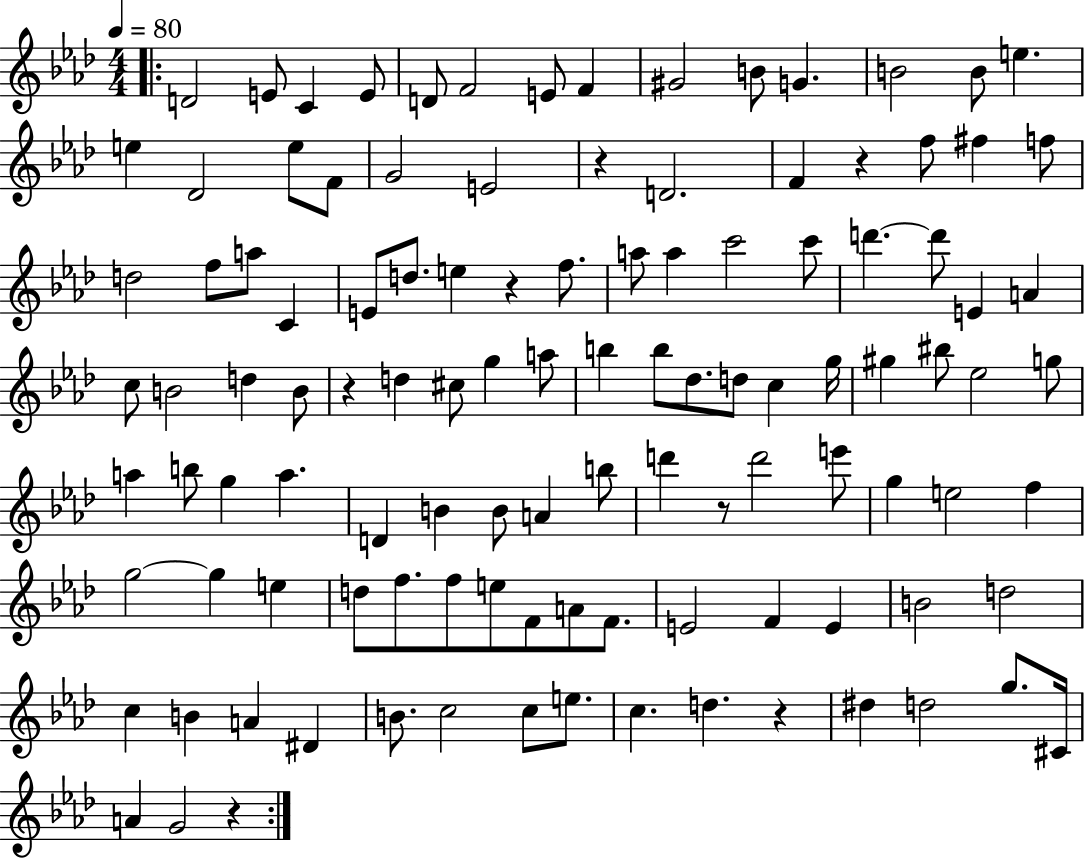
X:1
T:
M:4/4
L:1/8
Q:1/4=80
K:Ab
|: =D4 =E C2 =E | =D F4 =E F2 | ^G4 =B =G3 | =B4 =B =e3 |
=e2 D4 =e F | G4 =E4 | z2 =D6 | F2 z2 f ^f2 =f |
=d4 f =a C2 | =E =d3/2 =e2 z2 f3/2 | =a =a2 c'4 c' | =d'3- =d' =E2 =A2 |
c =B4 =d2 =B | z2 =d2 ^c g2 =a | =b2 =b d3/2 =d c2 g/2 | ^g2 ^b e4 =g |
=a2 =b g2 =a3 | =D2 =B2 =B =A2 =b | =d'2 z =d'4 =e' | g2 =e4 f2 |
g4- g2 =e2 | =d f3/2 f =e F =A F3/2 | =E4 F2 =E2 | =B4 =d4 |
c2 =B2 =A2 ^D2 | =B3/2 c4 c =e3/2 | c3 =d3 z2 | ^d2 =d4 g3/2 ^C/2 |
=A2 G4 z2 :|